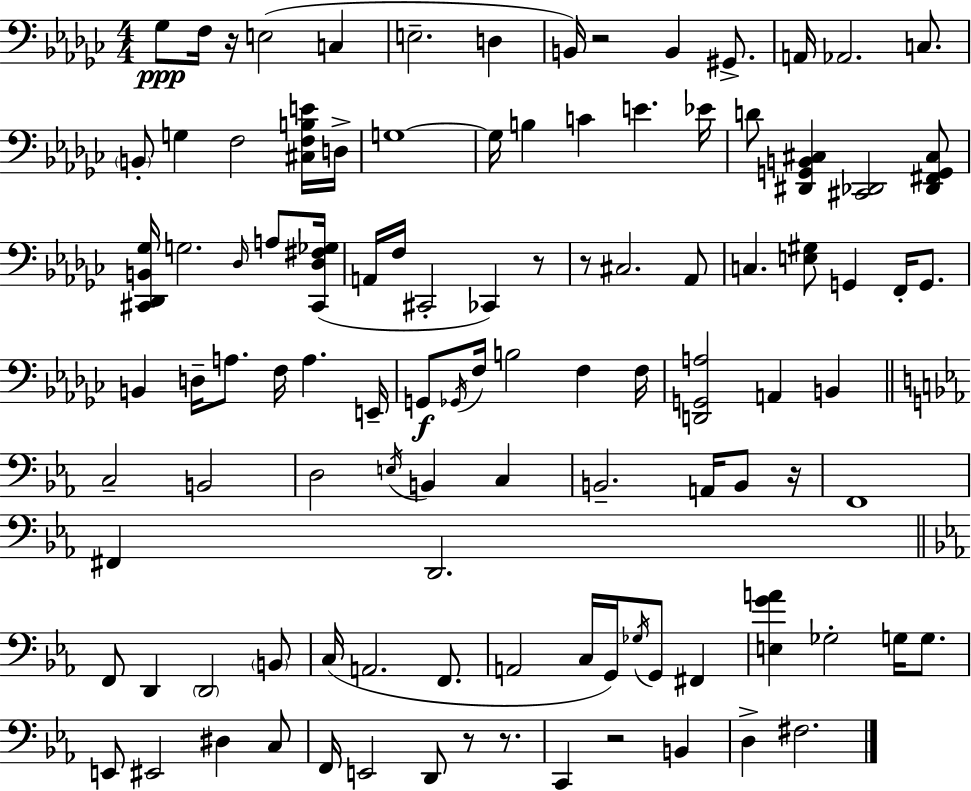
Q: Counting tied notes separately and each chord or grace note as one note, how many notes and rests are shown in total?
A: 106